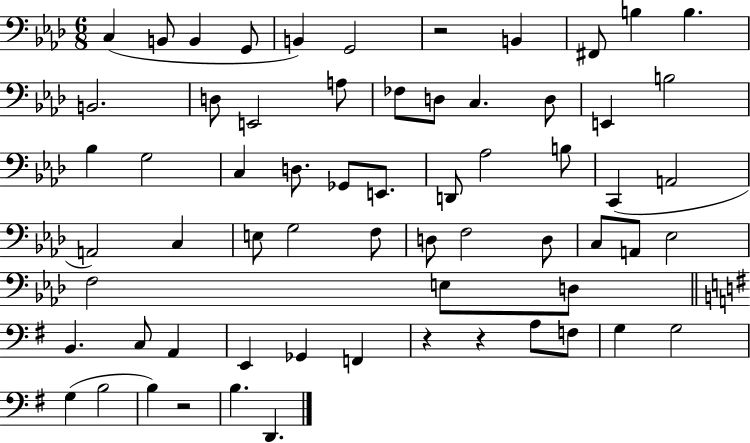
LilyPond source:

{
  \clef bass
  \numericTimeSignature
  \time 6/8
  \key aes \major
  c4( b,8 b,4 g,8 | b,4) g,2 | r2 b,4 | fis,8 b4 b4. | \break b,2. | d8 e,2 a8 | fes8 d8 c4. d8 | e,4 b2 | \break bes4 g2 | c4 d8. ges,8 e,8. | d,8 aes2 b8 | c,4( a,2 | \break a,2) c4 | e8 g2 f8 | d8 f2 d8 | c8 a,8 ees2 | \break f2 e8 d8 | \bar "||" \break \key g \major b,4. c8 a,4 | e,4 ges,4 f,4 | r4 r4 a8 f8 | g4 g2 | \break g4( b2 | b4) r2 | b4. d,4. | \bar "|."
}